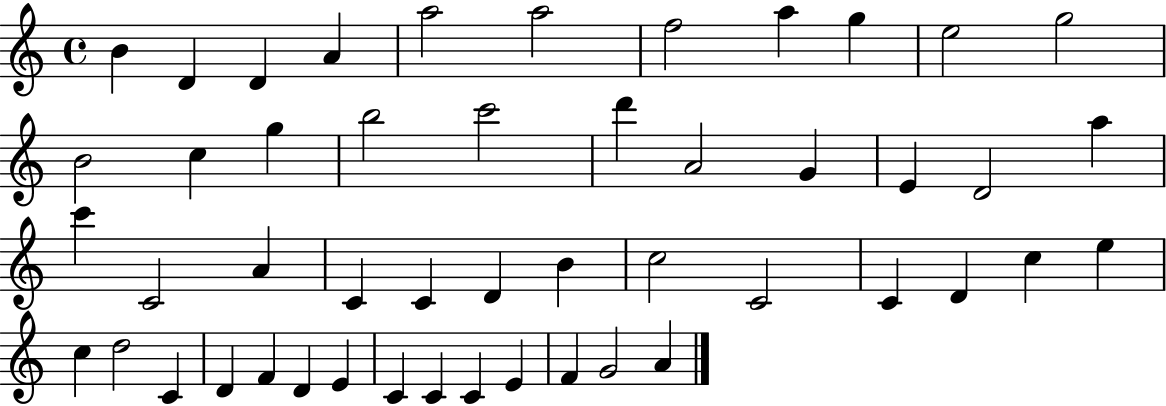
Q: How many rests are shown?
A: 0